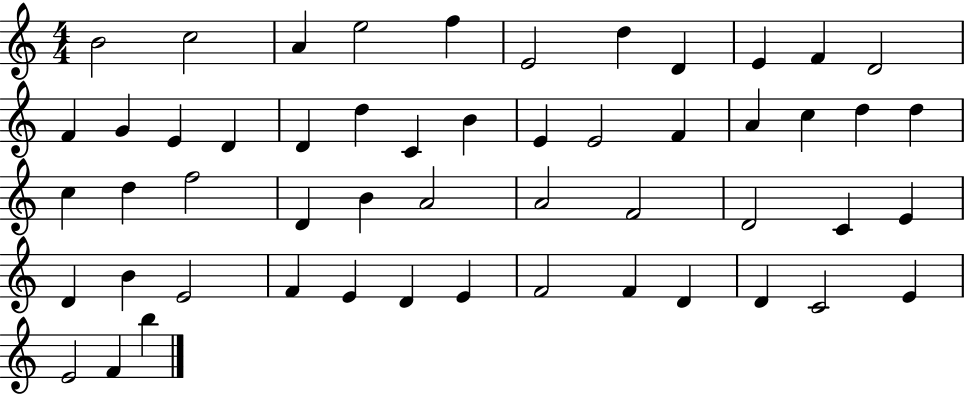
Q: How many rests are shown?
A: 0